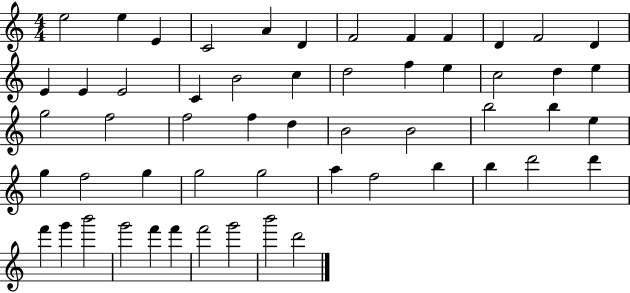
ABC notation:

X:1
T:
M:4/4
L:1/8
K:C
e4 e2 E2 | C4 A2 D2 | F4 F2 F2 | D2 F4 D2 |
E2 E2 E4 | C2 B4 c2 | d4 f2 e2 | c4 d2 e2 |
g4 f4 | f4 f2 d2 | B4 B4 | b4 b2 e2 |
g2 f4 g2 | g4 g4 | a2 f4 b2 | b2 d'4 d'2 |
f'2 g'2 b'4 | g'4 f'2 f'2 | f'4 g'4 | b'4 d'4 |]